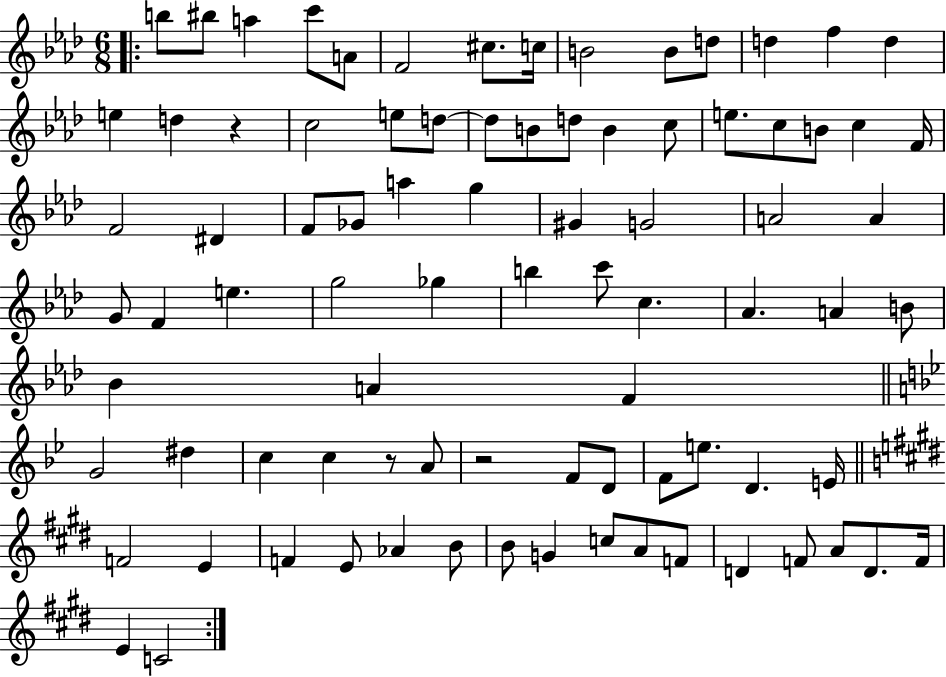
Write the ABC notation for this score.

X:1
T:
M:6/8
L:1/8
K:Ab
|: =b ^b =a2 c' =A | F4 ^c3/2 =c/2 | =B4 =B =d | =d2 f2 =d2 |
=e2 =d2 z2 | c4 =e =d- | =d =B =d =B2 c | =e3/2 c =B c2 F/2 |
F4 ^D2 | F _G =a2 =g2 | ^G2 =G4 | =A4 =A2 |
G F2 =e3 | g4 _g2 | =b2 c' c3 | A3 =A2 =B |
B2 =A2 F2 ||
K:Gm
G4 ^d2 | c2 c2 z A | z4 F D | F =e3/2 D3 =E/2 ||
K:E
=F4 E2 | =F2 E _A2 B | B =G2 =c A =F | =D2 =F A =D3/2 =F/2 |
E2 =C4 :|